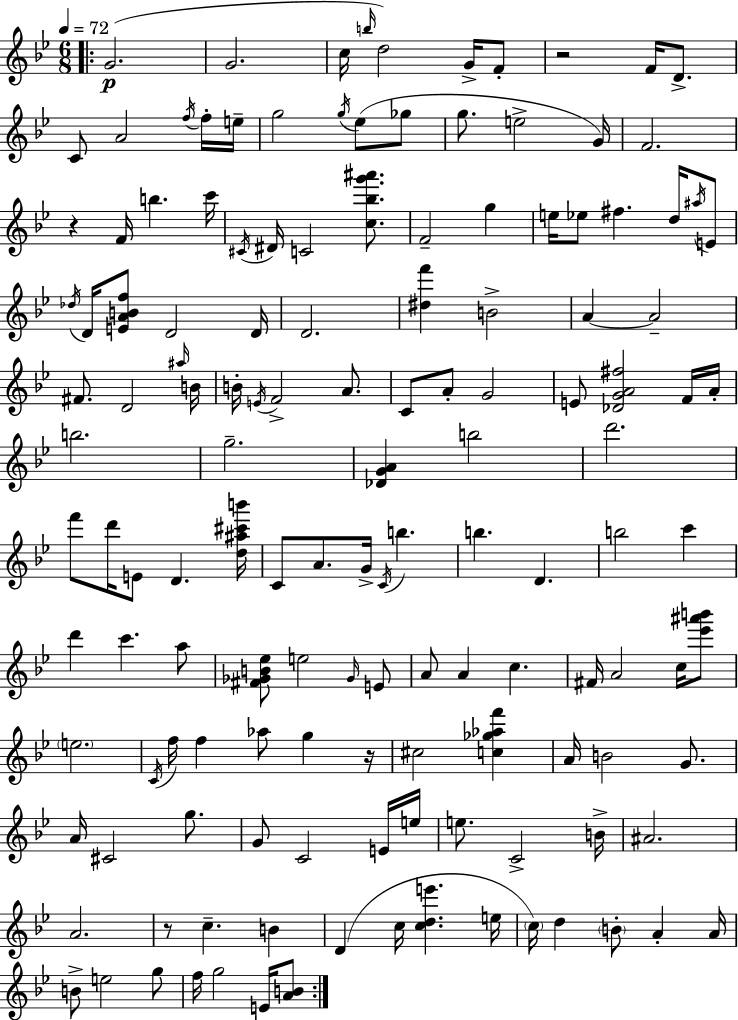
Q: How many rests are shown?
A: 4